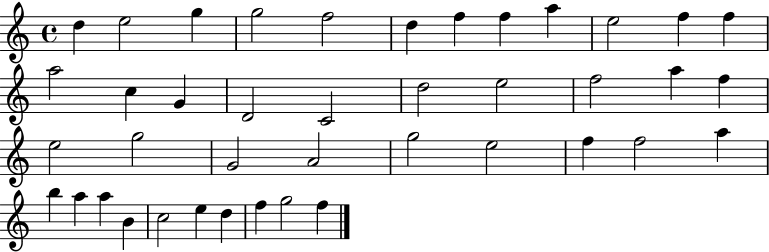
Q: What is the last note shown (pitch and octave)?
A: F5